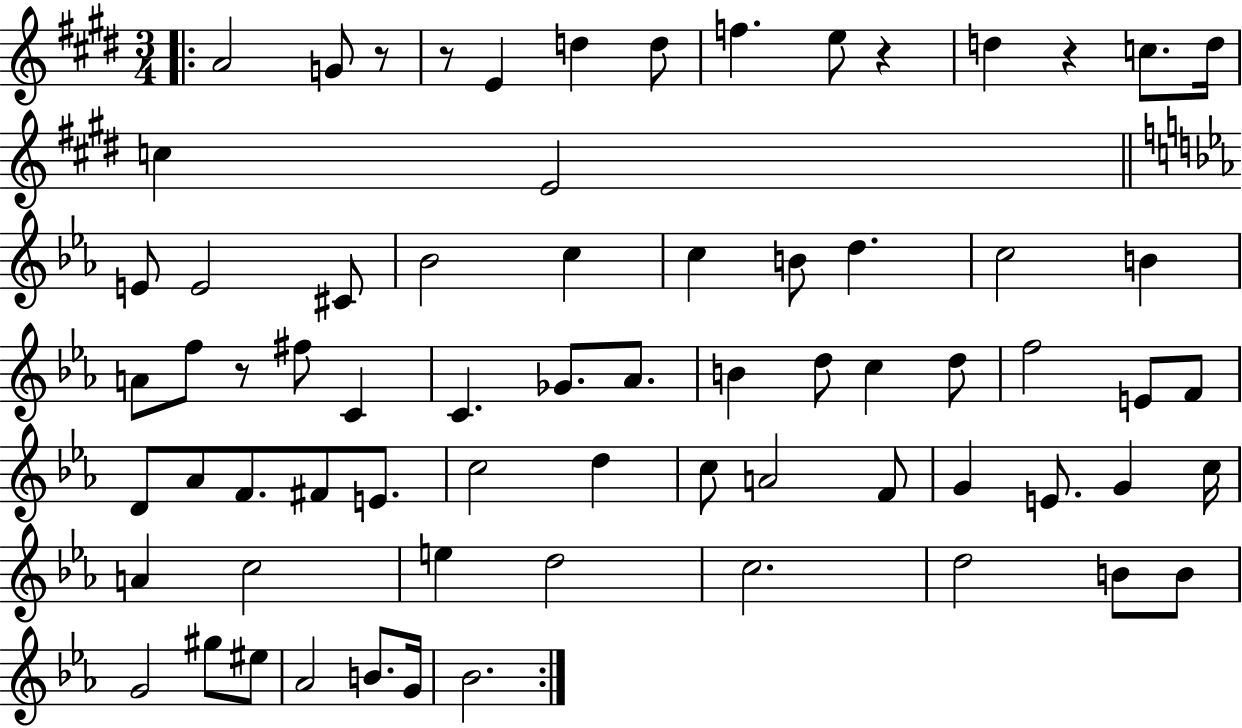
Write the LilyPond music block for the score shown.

{
  \clef treble
  \numericTimeSignature
  \time 3/4
  \key e \major
  \repeat volta 2 { \bar ".|:" a'2 g'8 r8 | r8 e'4 d''4 d''8 | f''4. e''8 r4 | d''4 r4 c''8. d''16 | \break c''4 e'2 | \bar "||" \break \key ees \major e'8 e'2 cis'8 | bes'2 c''4 | c''4 b'8 d''4. | c''2 b'4 | \break a'8 f''8 r8 fis''8 c'4 | c'4. ges'8. aes'8. | b'4 d''8 c''4 d''8 | f''2 e'8 f'8 | \break d'8 aes'8 f'8. fis'8 e'8. | c''2 d''4 | c''8 a'2 f'8 | g'4 e'8. g'4 c''16 | \break a'4 c''2 | e''4 d''2 | c''2. | d''2 b'8 b'8 | \break g'2 gis''8 eis''8 | aes'2 b'8. g'16 | bes'2. | }
}